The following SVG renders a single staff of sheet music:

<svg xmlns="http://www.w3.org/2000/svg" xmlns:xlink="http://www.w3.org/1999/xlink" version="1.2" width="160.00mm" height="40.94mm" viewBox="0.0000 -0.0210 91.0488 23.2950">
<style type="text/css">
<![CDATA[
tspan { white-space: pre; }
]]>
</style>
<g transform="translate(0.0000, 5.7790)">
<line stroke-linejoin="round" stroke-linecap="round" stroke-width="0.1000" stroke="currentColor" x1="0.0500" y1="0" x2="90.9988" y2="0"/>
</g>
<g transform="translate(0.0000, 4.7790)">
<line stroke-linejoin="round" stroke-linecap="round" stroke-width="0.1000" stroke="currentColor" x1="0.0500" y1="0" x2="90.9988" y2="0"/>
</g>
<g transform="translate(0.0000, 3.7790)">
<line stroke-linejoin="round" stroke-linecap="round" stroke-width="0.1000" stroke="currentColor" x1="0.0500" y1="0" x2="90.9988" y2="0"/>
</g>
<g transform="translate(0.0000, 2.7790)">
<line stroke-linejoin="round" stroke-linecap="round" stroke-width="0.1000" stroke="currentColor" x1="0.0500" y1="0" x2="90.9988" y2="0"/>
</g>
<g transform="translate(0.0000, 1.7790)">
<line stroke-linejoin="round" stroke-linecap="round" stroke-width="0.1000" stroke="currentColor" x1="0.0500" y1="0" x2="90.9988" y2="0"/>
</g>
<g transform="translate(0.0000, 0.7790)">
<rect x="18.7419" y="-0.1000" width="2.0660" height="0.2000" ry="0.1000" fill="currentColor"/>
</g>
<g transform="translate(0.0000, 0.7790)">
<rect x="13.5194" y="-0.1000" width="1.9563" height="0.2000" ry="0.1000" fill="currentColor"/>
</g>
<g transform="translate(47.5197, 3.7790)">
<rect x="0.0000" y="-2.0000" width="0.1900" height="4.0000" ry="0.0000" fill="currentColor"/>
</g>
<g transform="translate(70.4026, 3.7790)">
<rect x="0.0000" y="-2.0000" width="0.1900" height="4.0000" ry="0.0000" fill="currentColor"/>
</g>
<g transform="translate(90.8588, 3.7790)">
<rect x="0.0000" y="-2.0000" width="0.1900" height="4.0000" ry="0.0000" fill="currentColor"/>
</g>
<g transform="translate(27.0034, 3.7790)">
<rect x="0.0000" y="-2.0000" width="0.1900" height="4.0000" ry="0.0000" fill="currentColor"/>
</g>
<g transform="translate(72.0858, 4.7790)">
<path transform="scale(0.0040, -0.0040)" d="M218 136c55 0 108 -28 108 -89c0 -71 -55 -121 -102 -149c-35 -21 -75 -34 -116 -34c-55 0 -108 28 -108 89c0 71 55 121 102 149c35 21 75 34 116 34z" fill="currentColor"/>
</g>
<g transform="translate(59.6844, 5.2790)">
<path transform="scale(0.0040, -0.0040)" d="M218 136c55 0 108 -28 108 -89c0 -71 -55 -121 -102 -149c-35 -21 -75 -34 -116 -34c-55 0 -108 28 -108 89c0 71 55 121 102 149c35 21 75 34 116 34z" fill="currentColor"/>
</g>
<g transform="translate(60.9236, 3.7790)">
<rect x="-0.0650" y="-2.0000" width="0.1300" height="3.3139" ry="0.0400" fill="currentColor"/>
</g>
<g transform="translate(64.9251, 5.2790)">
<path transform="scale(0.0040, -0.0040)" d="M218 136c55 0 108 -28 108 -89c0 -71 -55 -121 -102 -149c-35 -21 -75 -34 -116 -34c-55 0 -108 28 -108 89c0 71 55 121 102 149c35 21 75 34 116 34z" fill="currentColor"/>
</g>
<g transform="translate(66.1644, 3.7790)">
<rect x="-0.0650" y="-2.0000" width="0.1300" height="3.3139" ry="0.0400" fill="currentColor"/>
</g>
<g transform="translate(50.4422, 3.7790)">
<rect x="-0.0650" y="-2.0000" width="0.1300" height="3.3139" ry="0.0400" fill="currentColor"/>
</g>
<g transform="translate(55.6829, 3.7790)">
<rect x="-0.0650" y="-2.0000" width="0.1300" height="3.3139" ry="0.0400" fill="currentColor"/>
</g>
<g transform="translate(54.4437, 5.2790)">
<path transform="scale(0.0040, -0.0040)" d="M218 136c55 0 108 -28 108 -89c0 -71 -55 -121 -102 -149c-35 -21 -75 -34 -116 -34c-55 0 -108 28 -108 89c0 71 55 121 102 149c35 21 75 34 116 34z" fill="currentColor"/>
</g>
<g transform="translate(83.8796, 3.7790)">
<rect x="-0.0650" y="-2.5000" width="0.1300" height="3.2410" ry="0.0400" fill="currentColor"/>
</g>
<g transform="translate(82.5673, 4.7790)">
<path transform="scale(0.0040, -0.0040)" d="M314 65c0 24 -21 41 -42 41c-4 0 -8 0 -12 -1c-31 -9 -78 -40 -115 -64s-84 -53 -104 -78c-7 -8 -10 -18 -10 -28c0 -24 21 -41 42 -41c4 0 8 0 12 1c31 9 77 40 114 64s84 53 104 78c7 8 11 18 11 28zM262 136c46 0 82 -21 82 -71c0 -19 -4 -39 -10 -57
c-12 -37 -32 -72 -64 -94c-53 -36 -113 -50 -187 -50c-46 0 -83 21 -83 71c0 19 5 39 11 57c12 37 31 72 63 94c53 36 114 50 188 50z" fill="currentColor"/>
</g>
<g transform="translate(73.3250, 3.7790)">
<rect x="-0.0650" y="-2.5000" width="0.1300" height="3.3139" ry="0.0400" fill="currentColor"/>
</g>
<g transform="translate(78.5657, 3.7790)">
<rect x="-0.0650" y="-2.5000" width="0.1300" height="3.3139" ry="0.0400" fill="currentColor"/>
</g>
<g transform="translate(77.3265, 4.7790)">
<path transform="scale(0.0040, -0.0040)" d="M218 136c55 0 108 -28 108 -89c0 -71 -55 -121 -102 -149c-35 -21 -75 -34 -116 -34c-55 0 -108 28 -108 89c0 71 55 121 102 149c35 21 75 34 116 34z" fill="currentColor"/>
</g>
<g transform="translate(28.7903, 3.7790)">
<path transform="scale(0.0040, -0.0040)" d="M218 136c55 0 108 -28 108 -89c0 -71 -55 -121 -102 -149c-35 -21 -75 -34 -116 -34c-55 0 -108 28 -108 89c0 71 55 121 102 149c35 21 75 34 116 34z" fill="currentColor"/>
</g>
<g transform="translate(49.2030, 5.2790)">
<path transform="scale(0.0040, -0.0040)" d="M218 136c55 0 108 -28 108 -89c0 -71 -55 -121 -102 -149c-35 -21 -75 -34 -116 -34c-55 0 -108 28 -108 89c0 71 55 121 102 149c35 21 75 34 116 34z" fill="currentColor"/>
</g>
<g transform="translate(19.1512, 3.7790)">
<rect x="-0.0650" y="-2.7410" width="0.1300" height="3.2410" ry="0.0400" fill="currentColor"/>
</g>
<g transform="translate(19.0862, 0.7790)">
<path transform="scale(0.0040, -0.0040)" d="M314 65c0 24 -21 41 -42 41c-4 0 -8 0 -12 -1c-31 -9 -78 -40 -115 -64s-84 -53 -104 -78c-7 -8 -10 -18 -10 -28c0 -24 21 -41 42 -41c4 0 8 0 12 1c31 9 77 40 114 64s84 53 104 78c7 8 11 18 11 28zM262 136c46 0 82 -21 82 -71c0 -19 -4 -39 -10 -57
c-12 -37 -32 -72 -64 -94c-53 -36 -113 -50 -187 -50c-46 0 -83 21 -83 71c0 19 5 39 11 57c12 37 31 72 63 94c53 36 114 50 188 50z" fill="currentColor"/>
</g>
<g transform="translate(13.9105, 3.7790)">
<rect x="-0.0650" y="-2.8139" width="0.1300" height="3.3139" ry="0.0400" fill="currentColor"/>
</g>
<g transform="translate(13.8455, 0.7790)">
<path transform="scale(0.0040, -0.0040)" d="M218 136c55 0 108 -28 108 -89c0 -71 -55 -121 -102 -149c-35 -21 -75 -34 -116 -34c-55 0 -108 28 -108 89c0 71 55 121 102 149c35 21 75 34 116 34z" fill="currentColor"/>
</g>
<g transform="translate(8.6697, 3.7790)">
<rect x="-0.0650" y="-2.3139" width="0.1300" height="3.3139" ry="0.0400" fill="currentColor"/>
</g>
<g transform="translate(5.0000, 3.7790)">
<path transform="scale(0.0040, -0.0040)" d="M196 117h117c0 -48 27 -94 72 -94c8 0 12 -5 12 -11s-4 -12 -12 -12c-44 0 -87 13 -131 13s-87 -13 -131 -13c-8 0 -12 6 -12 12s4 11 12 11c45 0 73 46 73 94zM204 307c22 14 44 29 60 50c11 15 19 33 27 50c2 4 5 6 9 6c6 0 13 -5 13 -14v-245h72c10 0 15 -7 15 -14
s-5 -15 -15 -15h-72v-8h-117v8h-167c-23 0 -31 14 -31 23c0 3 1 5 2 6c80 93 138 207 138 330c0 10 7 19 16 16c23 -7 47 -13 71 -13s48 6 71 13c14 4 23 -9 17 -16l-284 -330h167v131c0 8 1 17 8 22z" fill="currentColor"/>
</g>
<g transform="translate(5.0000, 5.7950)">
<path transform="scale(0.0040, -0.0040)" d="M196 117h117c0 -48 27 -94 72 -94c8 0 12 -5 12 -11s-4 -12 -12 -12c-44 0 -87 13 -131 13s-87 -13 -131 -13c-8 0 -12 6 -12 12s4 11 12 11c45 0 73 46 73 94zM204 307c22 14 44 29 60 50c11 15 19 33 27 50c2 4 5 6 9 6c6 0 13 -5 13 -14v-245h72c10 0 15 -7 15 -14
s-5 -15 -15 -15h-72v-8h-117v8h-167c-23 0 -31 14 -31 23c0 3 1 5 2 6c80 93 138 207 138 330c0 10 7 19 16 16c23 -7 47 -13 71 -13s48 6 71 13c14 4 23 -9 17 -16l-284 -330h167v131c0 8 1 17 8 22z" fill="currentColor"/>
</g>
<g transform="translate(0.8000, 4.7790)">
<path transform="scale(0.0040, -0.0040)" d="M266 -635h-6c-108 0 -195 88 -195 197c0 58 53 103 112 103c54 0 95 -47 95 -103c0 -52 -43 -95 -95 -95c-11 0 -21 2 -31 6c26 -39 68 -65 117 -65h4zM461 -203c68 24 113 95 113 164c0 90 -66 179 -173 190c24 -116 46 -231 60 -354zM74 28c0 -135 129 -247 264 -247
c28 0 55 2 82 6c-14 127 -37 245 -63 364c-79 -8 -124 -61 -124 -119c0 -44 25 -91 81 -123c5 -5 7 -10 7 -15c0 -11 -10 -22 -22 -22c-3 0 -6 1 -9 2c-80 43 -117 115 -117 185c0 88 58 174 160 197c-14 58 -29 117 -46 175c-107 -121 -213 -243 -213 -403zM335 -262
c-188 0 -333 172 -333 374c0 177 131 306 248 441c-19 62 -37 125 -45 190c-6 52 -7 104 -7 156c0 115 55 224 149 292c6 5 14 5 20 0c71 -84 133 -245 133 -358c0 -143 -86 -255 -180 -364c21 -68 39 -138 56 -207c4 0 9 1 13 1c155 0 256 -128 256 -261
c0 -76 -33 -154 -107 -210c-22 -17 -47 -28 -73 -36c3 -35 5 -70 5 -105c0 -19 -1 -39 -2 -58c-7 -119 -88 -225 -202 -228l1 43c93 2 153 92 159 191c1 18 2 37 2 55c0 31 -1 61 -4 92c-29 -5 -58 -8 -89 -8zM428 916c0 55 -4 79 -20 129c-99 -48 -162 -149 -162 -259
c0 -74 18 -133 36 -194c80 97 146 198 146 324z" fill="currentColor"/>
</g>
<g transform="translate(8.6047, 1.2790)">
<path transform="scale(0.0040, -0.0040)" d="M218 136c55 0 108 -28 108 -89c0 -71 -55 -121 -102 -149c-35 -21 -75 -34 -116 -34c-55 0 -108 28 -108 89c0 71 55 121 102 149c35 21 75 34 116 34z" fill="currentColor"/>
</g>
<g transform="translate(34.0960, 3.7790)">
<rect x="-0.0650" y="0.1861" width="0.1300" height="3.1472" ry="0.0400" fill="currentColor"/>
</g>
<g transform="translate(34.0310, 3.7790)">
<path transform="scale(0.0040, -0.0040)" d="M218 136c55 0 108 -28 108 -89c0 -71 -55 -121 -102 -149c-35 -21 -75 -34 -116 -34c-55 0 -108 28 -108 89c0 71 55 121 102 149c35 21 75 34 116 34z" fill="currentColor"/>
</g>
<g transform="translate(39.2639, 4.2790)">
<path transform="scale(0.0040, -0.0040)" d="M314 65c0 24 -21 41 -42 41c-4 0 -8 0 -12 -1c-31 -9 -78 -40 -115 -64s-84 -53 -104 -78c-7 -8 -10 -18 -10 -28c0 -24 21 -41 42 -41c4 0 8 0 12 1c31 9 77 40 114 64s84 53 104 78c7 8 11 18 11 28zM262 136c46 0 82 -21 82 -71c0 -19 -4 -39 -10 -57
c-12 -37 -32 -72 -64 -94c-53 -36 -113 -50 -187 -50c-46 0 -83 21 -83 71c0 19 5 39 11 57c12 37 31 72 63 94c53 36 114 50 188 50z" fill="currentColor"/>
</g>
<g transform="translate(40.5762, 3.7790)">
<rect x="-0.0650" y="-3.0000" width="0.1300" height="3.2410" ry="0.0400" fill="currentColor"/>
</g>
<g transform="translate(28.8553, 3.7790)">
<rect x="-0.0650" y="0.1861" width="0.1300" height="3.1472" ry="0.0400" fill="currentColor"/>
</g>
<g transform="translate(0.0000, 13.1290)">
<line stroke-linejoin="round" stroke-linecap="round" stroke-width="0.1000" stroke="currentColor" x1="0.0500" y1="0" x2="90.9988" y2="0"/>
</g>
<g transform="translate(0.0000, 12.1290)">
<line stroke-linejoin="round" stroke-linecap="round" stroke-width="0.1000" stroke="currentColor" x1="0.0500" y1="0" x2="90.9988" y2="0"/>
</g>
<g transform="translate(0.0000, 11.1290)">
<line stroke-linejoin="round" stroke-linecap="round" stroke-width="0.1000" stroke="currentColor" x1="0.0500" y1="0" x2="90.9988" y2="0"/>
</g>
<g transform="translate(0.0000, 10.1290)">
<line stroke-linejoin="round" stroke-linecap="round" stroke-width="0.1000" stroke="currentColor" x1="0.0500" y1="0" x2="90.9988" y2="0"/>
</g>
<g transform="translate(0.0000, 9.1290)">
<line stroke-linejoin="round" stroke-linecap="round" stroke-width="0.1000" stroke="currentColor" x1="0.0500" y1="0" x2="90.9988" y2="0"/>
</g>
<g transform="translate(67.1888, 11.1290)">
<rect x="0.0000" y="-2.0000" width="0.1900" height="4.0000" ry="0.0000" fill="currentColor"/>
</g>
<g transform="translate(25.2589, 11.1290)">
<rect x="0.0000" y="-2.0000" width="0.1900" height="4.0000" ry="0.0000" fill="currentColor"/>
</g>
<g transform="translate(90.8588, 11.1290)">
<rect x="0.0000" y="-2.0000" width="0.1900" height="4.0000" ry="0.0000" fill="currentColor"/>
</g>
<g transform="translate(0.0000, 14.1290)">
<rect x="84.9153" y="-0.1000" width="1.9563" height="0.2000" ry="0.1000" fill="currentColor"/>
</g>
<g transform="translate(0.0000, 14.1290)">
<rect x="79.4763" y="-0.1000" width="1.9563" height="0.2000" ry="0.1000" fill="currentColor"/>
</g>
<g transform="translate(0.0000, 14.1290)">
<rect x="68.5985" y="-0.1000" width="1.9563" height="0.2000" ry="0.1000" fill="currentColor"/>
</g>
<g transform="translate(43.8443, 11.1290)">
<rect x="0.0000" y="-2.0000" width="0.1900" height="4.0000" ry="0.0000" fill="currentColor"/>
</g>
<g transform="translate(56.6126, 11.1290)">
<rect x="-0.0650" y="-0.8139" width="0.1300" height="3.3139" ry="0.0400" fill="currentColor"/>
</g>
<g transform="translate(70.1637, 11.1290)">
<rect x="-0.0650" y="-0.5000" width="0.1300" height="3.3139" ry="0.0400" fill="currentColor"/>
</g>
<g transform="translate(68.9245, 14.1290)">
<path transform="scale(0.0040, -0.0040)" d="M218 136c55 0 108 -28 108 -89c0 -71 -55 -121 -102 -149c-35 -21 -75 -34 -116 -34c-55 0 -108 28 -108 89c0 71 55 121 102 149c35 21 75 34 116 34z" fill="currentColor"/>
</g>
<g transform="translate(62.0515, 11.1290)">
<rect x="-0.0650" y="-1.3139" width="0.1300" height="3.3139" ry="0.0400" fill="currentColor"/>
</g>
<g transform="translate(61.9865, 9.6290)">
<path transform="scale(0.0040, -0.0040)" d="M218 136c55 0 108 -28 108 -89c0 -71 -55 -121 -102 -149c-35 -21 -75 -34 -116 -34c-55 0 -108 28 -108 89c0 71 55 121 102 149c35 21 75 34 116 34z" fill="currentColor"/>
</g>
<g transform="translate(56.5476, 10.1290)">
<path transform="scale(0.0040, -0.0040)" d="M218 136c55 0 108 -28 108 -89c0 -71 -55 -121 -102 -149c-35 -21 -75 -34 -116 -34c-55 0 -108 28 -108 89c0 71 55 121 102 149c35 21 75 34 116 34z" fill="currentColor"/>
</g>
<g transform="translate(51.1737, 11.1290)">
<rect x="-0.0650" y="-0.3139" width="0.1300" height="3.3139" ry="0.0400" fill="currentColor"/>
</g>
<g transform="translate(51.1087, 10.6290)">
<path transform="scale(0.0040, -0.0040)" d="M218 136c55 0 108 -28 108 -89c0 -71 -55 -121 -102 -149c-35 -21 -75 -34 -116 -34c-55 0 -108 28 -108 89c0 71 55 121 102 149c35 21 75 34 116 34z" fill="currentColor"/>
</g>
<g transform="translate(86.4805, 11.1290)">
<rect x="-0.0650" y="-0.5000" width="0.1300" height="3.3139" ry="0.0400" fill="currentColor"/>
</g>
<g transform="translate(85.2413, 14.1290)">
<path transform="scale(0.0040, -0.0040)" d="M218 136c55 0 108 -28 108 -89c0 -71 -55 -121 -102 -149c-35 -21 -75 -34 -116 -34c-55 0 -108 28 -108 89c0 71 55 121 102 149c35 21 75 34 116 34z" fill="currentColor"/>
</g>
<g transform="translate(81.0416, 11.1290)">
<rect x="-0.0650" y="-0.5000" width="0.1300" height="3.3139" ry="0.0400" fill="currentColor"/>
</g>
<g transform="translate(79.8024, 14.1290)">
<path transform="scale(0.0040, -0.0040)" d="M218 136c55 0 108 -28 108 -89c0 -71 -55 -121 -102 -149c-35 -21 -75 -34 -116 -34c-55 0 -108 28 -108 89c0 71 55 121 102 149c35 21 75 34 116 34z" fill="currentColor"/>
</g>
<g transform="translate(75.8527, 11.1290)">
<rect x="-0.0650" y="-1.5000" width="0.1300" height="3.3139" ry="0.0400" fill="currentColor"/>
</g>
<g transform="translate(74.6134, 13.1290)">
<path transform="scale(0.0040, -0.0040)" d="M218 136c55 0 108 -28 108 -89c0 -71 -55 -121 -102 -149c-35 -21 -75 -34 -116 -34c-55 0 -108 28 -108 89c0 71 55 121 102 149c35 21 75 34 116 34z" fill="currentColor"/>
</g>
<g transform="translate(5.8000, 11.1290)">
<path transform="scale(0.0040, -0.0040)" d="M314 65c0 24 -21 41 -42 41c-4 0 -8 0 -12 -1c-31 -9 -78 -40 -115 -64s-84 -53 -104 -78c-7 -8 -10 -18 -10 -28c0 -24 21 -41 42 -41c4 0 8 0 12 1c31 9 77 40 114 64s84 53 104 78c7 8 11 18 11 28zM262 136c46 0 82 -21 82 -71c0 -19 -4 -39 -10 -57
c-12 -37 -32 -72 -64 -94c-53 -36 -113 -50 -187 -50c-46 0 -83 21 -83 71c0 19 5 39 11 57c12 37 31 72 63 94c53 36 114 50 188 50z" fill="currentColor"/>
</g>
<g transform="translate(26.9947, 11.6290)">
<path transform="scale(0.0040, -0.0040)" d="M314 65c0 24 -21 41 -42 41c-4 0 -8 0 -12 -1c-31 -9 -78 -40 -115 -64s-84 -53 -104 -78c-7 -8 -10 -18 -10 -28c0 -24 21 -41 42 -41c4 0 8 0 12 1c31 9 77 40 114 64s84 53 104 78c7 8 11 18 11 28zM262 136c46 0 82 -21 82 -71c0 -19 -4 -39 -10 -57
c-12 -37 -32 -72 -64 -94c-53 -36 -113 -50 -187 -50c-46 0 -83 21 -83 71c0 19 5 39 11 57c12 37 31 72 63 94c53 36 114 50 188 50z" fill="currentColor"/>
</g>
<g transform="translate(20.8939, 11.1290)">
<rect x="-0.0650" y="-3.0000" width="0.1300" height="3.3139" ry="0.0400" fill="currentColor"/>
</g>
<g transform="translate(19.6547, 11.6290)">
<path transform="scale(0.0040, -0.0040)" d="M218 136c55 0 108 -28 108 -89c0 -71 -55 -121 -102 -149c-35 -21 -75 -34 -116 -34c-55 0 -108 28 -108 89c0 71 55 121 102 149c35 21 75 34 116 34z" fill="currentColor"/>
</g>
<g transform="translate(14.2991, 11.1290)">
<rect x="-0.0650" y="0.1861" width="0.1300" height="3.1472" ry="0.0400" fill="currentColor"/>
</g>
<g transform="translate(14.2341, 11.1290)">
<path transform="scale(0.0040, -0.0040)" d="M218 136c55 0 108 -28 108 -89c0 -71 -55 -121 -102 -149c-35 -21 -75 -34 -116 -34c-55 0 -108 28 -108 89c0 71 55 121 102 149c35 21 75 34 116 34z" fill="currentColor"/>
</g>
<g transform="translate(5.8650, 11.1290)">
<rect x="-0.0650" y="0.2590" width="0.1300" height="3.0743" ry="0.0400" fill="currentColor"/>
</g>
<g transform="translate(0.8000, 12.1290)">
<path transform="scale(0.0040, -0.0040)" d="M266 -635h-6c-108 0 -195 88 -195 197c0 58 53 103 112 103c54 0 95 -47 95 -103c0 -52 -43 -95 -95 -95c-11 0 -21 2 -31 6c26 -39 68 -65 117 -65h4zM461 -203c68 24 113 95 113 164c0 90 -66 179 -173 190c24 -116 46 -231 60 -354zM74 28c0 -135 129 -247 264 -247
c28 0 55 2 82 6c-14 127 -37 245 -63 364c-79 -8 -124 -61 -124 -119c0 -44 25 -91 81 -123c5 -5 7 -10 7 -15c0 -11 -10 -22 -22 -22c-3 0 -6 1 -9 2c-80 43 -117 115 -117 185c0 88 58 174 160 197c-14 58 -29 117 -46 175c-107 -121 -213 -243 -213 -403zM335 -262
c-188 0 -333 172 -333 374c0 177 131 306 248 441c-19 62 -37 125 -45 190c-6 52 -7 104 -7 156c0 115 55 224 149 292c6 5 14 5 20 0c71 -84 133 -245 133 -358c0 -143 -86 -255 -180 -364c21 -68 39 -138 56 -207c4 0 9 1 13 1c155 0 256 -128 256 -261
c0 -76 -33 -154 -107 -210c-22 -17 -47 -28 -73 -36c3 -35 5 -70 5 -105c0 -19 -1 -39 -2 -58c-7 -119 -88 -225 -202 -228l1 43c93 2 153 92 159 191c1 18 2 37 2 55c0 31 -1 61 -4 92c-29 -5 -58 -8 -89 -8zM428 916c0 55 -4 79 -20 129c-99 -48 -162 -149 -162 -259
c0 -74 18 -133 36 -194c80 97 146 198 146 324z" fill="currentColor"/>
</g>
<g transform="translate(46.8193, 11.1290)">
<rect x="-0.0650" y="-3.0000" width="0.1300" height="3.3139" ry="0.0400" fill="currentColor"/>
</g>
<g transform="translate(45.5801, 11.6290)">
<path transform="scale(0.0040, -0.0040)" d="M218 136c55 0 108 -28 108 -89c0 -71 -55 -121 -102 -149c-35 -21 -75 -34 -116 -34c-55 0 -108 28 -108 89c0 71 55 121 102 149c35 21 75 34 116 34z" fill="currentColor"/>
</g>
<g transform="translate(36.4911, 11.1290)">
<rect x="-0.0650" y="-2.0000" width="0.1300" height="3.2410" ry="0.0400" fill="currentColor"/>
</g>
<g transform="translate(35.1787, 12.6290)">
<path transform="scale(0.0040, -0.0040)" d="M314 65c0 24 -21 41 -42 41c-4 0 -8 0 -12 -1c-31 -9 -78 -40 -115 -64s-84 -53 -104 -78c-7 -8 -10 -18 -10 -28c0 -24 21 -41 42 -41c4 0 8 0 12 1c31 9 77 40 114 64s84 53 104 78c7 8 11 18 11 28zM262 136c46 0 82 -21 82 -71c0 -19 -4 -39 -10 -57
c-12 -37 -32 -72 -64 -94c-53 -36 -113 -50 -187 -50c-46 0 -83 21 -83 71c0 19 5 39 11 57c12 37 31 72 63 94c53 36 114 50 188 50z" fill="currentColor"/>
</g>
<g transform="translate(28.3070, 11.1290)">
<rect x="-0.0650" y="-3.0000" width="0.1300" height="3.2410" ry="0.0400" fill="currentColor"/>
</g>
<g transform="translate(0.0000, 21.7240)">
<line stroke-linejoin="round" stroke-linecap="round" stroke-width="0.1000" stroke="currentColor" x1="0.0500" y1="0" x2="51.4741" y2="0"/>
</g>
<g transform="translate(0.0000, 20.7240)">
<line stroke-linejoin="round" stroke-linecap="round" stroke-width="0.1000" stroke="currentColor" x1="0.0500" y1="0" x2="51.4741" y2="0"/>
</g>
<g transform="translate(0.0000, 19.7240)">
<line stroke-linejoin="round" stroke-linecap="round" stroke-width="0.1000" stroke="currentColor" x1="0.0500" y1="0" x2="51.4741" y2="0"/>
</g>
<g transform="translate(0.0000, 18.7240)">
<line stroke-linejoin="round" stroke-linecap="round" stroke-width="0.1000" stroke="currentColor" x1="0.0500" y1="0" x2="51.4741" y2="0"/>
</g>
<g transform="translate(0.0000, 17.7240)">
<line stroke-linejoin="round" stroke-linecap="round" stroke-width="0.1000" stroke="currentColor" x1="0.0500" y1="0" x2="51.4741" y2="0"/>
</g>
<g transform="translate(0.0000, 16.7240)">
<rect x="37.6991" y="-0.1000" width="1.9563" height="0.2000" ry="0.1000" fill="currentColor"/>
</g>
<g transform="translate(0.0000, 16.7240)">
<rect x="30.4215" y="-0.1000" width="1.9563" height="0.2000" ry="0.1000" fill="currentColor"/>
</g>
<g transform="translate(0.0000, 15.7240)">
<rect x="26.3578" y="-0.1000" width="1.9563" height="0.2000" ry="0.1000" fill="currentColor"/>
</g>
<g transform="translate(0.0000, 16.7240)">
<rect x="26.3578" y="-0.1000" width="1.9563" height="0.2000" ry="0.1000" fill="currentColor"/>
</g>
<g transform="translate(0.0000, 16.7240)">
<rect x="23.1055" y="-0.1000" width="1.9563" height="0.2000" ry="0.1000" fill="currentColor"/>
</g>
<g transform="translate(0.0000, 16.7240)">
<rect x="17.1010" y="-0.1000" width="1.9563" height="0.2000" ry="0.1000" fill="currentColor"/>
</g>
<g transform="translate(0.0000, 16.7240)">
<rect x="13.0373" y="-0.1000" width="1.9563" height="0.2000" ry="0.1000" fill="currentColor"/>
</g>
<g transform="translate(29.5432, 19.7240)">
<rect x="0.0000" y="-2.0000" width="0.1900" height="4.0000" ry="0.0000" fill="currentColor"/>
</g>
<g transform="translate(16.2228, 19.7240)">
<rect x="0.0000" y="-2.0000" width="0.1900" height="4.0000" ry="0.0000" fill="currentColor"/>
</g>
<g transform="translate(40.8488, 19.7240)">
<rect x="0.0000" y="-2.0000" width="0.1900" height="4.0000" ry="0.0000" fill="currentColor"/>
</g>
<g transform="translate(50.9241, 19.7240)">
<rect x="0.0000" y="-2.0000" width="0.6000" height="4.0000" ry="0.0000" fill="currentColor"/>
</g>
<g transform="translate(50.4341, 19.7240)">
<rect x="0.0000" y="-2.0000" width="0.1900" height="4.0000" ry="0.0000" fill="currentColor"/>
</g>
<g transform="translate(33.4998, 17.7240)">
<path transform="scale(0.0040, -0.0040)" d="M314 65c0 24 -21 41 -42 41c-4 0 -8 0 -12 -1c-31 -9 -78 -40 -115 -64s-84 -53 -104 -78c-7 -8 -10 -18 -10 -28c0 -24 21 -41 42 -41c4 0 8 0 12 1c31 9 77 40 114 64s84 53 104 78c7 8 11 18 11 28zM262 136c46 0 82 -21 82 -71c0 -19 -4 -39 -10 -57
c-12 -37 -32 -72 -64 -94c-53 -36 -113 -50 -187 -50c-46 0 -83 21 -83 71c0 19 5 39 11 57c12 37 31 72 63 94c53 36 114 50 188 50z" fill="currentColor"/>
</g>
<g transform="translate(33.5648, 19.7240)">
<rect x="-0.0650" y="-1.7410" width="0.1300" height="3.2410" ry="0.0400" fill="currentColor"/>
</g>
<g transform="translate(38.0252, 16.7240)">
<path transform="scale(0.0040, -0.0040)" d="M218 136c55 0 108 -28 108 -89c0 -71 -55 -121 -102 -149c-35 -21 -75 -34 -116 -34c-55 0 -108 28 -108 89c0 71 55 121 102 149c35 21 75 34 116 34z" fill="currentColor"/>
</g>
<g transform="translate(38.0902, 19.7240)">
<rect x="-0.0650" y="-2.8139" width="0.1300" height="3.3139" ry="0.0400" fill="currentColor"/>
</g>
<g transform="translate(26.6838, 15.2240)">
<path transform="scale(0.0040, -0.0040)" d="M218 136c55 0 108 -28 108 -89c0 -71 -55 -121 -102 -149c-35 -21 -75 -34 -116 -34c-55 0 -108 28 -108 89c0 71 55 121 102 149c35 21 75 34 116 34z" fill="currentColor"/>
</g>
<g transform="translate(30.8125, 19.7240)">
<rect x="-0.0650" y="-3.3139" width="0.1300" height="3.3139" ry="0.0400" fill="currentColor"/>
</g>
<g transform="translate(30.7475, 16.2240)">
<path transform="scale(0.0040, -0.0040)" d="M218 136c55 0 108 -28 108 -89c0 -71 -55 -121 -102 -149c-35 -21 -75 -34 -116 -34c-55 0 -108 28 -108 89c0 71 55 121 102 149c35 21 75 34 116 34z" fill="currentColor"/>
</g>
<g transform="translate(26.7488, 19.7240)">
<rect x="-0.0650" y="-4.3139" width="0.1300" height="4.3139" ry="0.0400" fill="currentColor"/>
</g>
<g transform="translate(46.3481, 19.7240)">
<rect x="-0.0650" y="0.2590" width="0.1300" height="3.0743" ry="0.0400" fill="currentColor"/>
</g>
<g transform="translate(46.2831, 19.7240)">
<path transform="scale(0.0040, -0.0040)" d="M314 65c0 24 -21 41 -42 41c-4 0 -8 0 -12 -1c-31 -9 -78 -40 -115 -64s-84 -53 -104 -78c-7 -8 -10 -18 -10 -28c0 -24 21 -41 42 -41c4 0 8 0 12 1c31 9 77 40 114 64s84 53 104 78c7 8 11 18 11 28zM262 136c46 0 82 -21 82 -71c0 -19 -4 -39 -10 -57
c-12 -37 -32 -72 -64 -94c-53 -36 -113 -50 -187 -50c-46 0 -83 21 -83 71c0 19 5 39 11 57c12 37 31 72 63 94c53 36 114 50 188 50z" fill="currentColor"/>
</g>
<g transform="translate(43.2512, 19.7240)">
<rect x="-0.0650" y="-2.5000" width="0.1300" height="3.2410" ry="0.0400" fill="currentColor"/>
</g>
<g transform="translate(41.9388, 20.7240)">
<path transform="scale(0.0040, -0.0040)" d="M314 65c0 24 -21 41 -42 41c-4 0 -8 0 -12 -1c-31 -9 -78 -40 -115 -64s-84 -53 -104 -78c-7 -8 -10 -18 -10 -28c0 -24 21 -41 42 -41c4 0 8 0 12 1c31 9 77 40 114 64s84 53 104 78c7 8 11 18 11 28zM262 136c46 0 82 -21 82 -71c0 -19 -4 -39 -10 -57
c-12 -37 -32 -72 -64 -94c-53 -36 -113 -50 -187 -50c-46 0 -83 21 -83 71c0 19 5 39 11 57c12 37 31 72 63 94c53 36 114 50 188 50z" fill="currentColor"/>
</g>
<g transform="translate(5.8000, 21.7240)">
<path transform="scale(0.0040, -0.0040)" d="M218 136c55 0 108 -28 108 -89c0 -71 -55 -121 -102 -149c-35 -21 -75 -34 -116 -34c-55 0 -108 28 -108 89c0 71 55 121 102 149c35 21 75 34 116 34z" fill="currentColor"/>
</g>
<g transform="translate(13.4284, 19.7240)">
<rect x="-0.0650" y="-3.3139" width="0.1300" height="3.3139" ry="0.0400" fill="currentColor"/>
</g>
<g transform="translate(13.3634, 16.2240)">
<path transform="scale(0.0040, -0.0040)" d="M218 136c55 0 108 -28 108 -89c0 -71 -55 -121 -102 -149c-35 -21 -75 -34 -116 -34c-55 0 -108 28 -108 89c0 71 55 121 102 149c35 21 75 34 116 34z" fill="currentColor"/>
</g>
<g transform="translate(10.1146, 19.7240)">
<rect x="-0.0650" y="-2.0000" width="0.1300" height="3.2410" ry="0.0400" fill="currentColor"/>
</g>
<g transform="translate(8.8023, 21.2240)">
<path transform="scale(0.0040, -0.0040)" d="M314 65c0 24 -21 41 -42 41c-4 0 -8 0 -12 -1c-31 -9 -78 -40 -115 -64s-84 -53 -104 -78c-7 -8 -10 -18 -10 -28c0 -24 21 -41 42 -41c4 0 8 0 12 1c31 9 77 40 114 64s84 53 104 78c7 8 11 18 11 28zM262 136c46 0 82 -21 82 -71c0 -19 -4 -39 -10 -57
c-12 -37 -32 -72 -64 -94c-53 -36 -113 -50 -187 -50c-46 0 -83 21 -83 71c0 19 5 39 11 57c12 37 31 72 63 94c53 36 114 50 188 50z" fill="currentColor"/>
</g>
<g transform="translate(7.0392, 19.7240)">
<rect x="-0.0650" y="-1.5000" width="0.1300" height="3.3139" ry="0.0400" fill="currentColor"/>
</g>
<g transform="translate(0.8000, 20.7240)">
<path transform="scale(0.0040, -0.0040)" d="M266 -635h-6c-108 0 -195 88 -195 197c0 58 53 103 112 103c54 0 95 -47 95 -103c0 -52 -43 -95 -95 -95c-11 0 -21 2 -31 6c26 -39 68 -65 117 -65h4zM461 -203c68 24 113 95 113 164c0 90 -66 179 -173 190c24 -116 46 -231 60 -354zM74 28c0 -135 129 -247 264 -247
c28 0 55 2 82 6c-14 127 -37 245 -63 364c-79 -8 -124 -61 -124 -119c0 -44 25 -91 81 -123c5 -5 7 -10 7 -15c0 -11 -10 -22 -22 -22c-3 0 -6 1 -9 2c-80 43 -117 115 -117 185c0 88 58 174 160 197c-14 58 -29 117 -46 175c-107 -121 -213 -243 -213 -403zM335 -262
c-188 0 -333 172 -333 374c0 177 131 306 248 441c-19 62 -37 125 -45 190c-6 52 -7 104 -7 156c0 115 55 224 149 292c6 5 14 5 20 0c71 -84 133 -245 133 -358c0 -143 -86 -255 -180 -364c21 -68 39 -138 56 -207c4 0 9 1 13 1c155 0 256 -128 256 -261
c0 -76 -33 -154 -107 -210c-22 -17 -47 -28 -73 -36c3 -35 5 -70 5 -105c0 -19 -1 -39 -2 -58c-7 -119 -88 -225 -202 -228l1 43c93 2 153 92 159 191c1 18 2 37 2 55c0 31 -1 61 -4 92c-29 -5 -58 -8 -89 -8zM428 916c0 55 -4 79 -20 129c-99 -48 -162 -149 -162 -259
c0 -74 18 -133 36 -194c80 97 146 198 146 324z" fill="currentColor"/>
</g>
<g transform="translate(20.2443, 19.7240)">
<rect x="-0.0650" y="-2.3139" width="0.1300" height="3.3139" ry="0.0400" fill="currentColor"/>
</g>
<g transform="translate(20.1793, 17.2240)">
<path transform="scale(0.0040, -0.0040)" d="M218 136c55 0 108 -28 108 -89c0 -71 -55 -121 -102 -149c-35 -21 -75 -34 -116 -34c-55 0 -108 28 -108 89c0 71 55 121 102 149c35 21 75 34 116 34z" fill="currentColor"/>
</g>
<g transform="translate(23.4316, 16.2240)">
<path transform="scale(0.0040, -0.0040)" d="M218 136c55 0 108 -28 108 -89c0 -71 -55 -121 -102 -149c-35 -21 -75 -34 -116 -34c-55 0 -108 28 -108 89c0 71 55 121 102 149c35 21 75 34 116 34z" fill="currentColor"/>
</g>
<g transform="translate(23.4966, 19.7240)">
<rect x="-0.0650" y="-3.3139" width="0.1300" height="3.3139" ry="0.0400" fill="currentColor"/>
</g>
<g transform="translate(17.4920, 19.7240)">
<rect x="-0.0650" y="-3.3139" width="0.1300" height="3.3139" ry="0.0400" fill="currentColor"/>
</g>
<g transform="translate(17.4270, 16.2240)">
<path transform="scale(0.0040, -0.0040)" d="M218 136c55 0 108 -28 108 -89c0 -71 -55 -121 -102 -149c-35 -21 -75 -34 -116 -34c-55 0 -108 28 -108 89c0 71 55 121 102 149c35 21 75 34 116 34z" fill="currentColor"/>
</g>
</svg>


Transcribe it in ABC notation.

X:1
T:
M:4/4
L:1/8
K:C
g2 a2 a4 | B2 B2 A4 | F2 F2 F2 F2 | G2 G2 G4 |
B4 B2 A2 | A4 F4 | A2 c2 d2 e2 | C2 E2 C2 C2 |
E2 F4 b2 | b2 g2 b2 d'2 | b2 f4 a2 | G4 B4 |]